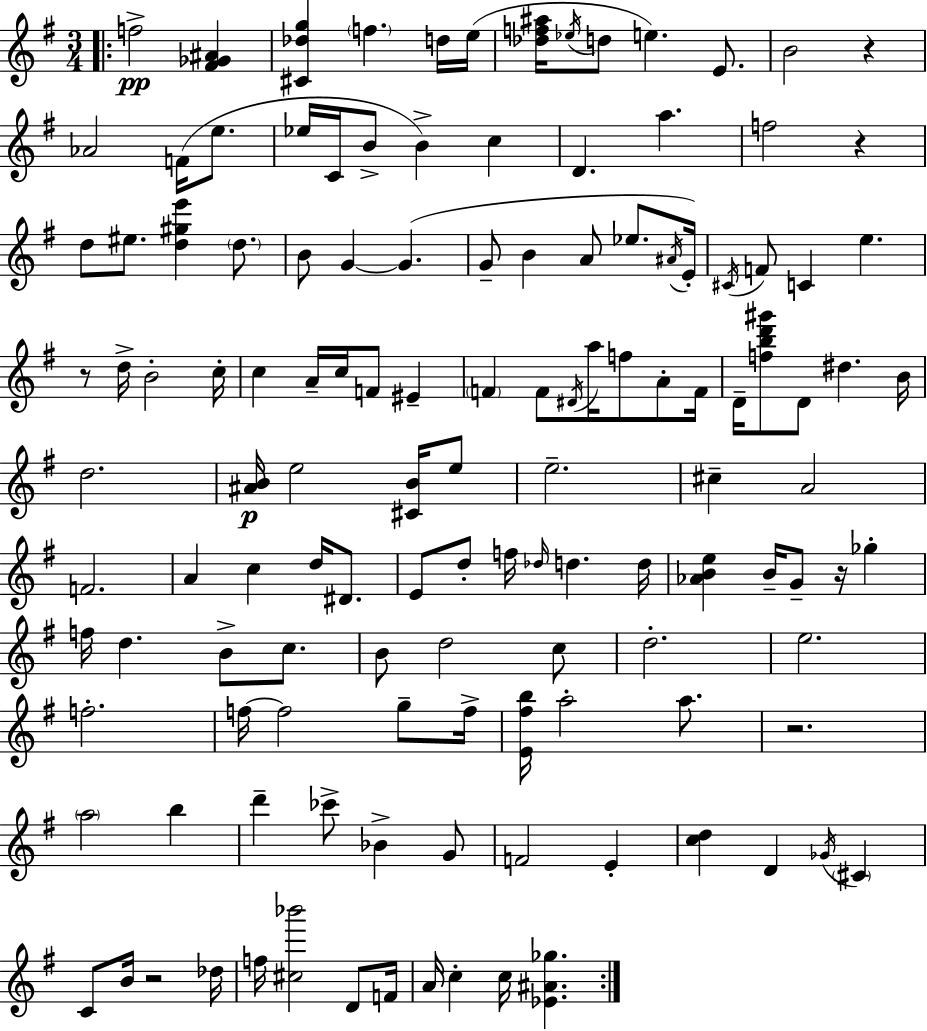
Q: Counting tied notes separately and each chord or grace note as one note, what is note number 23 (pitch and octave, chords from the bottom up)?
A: F5